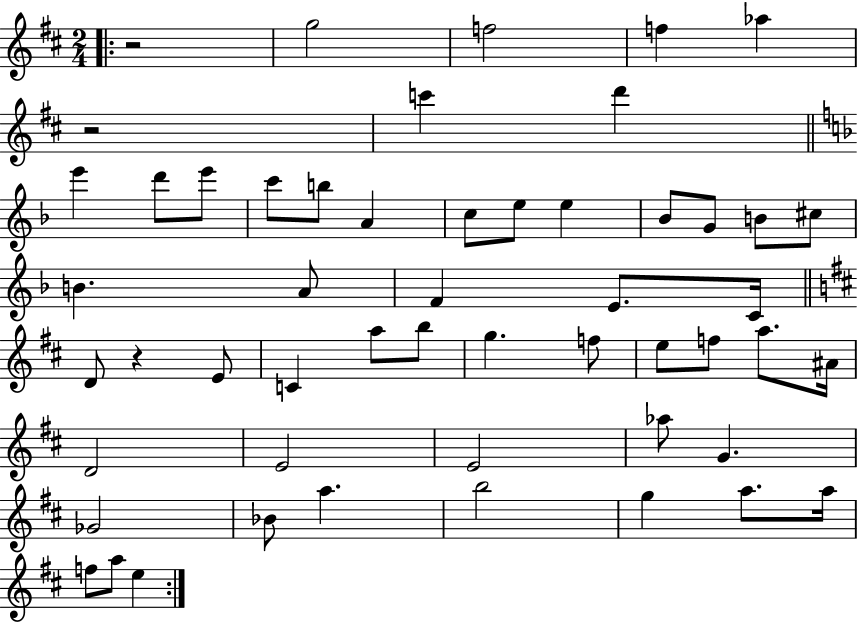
X:1
T:
M:2/4
L:1/8
K:D
|: z4 | g4 | =f4 | =f2 _a2 |
z4 | =c'2 d'2 ||
K:Dm
e'2 d' e' | c' =b A2 | c e e2 | B G =B ^c |
=B3 A | F2 E3/2 C/2 ||
K:D
D z2 E | =C2 a b | g3 =f | e =f a3/2 ^A/2 |
D4 | E4 | E4 | _a G3 |
_G4 | _B a3 | b4 | g2 a3/2 a/2 |
=f a e2 :|